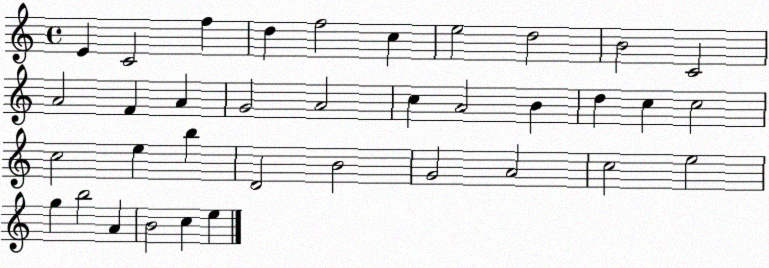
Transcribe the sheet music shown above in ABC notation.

X:1
T:
M:C
L:1/8
K:C
E2 C4 f2 | d2 f4 c2 | e4 d4 | B4 C4 |
A4 F2 A2 | G4 A4 | c2 A4 B2 | d2 c2 c4 |
c4 e2 b2 | D4 B4 | G4 A4 | c4 e4 |
g2 b4 A2 | B4 c2 e2 |]